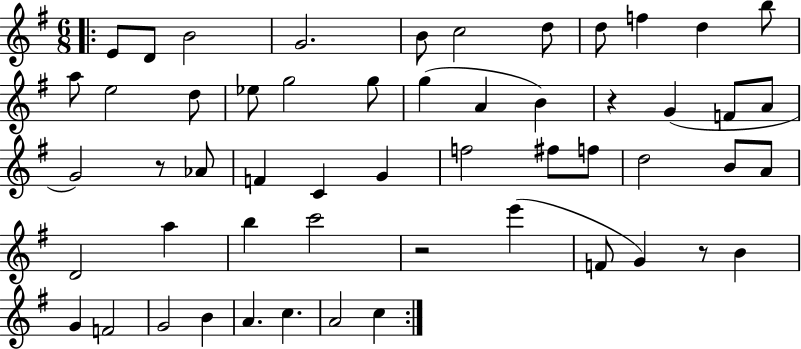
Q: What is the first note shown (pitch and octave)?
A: E4